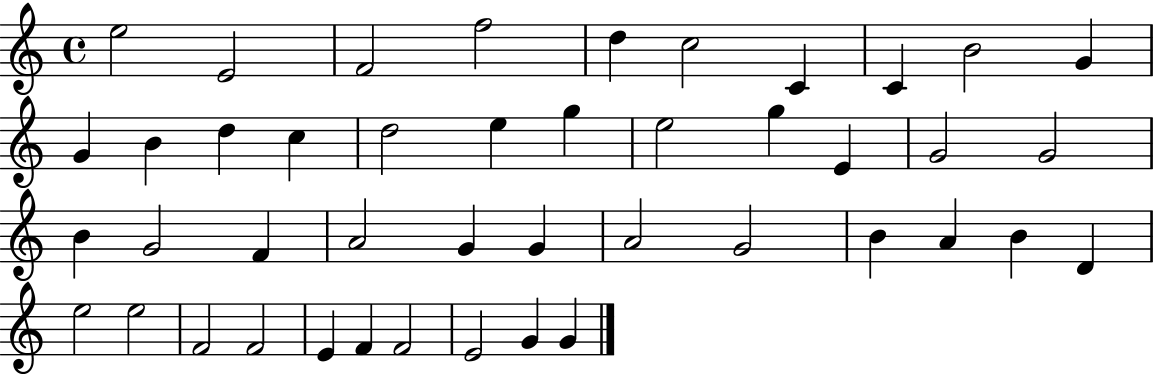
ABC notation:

X:1
T:
M:C
L:1/8
K:C
e4 E4 | F4 f4 | d2 c4 C2 | C2 B4 G2 |
G2 B2 d2 c2 | d4 e2 g2 | e4 g2 E2 | G4 G4 |
B2 G4 F2 | A4 G2 G2 | A4 G4 | B2 A2 B2 D2 |
e4 e4 | F4 F4 | E2 F2 F4 | E4 G2 G2 |]